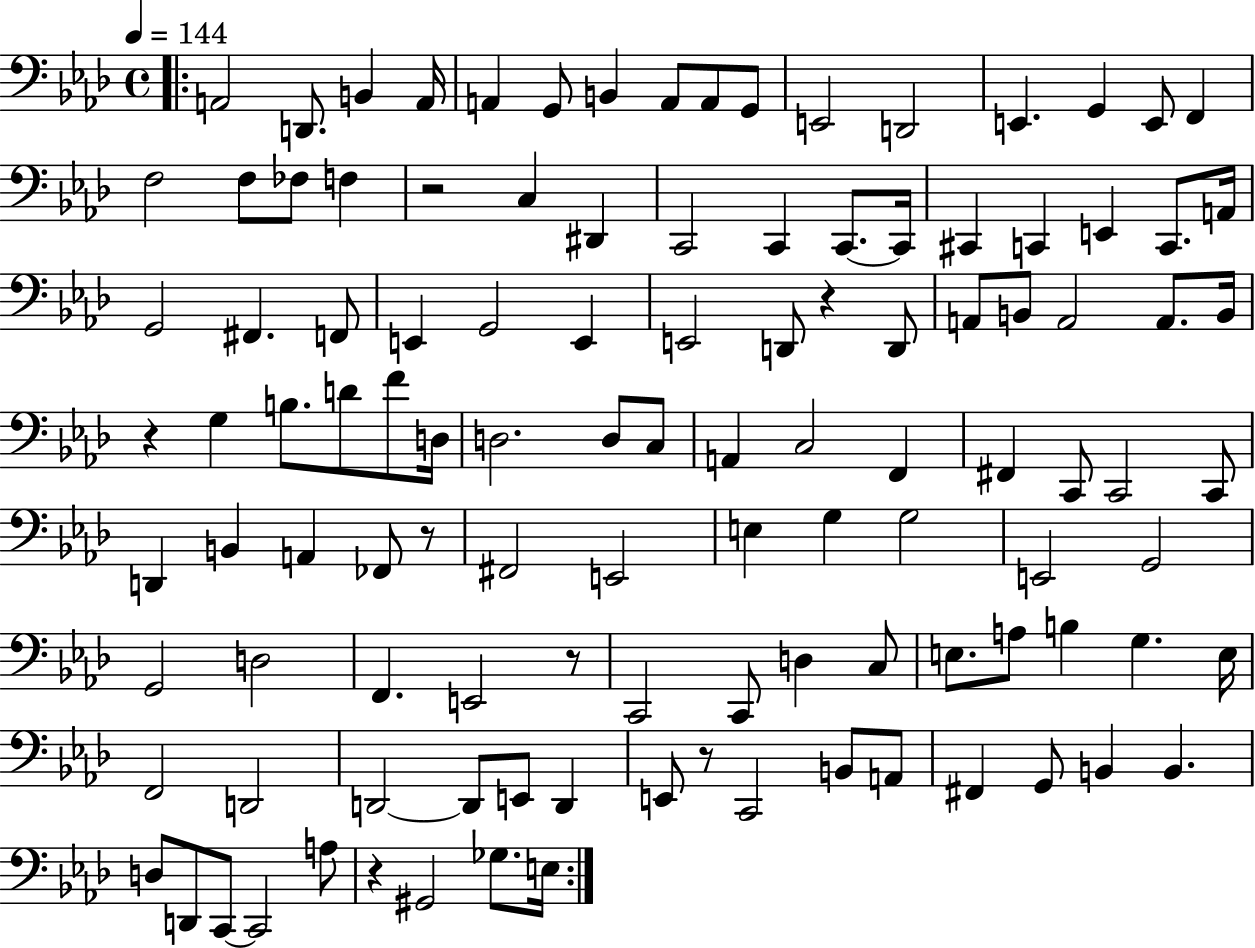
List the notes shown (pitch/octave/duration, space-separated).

A2/h D2/e. B2/q A2/s A2/q G2/e B2/q A2/e A2/e G2/e E2/h D2/h E2/q. G2/q E2/e F2/q F3/h F3/e Fb3/e F3/q R/h C3/q D#2/q C2/h C2/q C2/e. C2/s C#2/q C2/q E2/q C2/e. A2/s G2/h F#2/q. F2/e E2/q G2/h E2/q E2/h D2/e R/q D2/e A2/e B2/e A2/h A2/e. B2/s R/q G3/q B3/e. D4/e F4/e D3/s D3/h. D3/e C3/e A2/q C3/h F2/q F#2/q C2/e C2/h C2/e D2/q B2/q A2/q Fb2/e R/e F#2/h E2/h E3/q G3/q G3/h E2/h G2/h G2/h D3/h F2/q. E2/h R/e C2/h C2/e D3/q C3/e E3/e. A3/e B3/q G3/q. E3/s F2/h D2/h D2/h D2/e E2/e D2/q E2/e R/e C2/h B2/e A2/e F#2/q G2/e B2/q B2/q. D3/e D2/e C2/e C2/h A3/e R/q G#2/h Gb3/e. E3/s